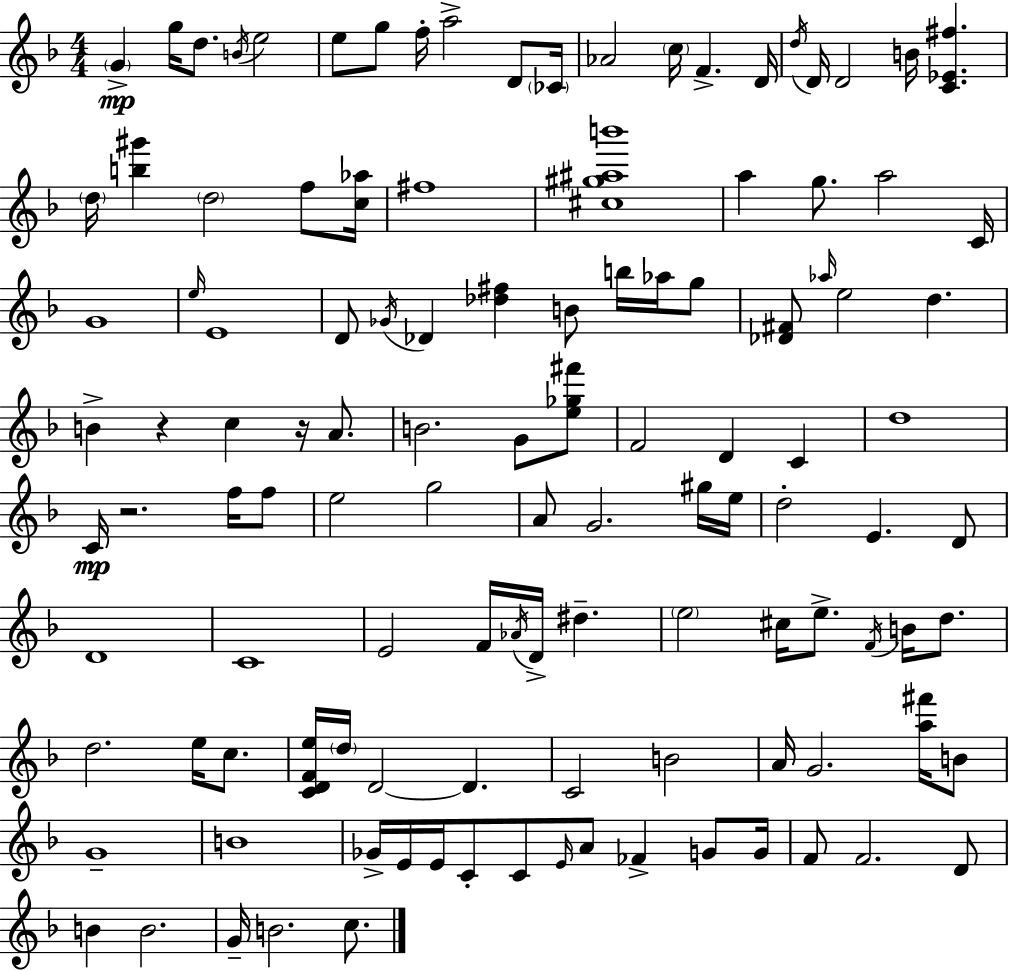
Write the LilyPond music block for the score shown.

{
  \clef treble
  \numericTimeSignature
  \time 4/4
  \key d \minor
  \parenthesize g'4->\mp g''16 d''8. \acciaccatura { b'16 } e''2 | e''8 g''8 f''16-. a''2-> d'8 \parenthesize ces'16 | aes'2 \parenthesize c''16 f'4.-> d'16 | \acciaccatura { d''16 } d'16 d'2 b'16 <c' ees' fis''>4. | \break \parenthesize d''16 <b'' gis'''>4 \parenthesize d''2 f''8 <c'' aes''>16 | fis''1 | <cis'' gis'' ais'' b'''>1 | a''4 g''8. a''2 c'16 | \break g'1 | \grace { e''16 } e'1 | d'8 \acciaccatura { ges'16 } des'4 <des'' fis''>4 b'8 b''16 aes''16 g''8 | <des' fis'>8 \grace { aes''16 } e''2 d''4. | \break b'4-> r4 c''4 r16 a'8. | b'2. g'8 <e'' ges'' fis'''>8 | f'2 d'4 c'4 | d''1 | \break c'16\mp r2. f''16 f''8 | e''2 g''2 | a'8 g'2. gis''16 e''16 | d''2-. e'4. d'8 | \break d'1 | c'1 | e'2 f'16 \acciaccatura { aes'16 } d'16-> dis''4.-- | \parenthesize e''2 cis''16 e''8.-> \acciaccatura { f'16 } b'16 d''8. | \break d''2. e''16 c''8. | <c' d' f' e''>16 \parenthesize d''16 d'2~ d'4. | c'2 b'2 | a'16 g'2. <a'' fis'''>16 b'8 | \break g'1-- | b'1 | ges'16-> e'16 e'16 c'8-. c'8 \grace { e'16 } a'8 fes'4-> g'8 g'16 | f'8 f'2. d'8 | \break b'4 b'2. | g'16-- b'2. c''8. | \bar "|."
}